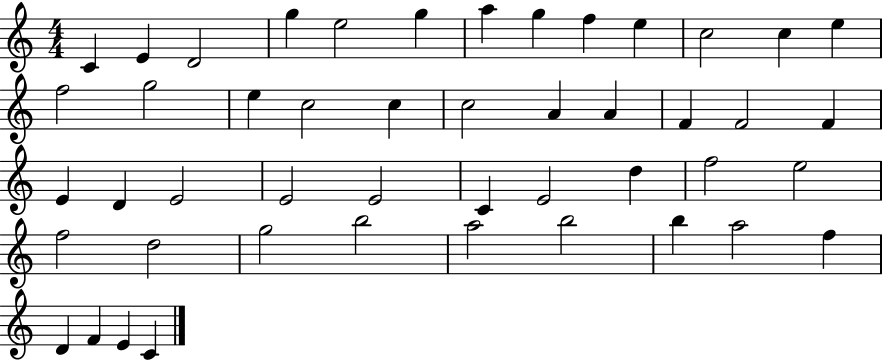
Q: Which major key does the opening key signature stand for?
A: C major